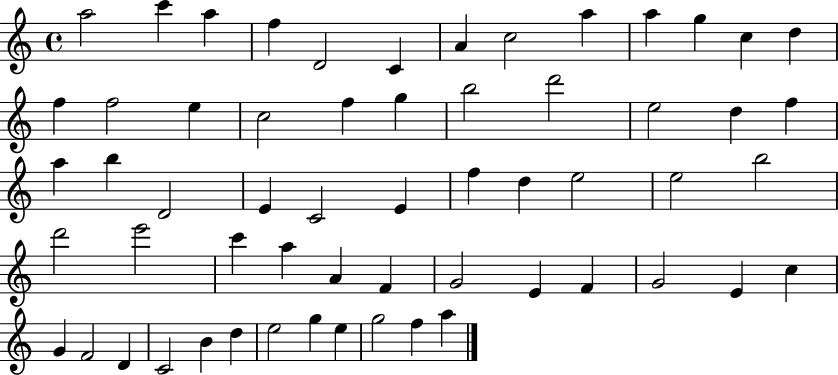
A5/h C6/q A5/q F5/q D4/h C4/q A4/q C5/h A5/q A5/q G5/q C5/q D5/q F5/q F5/h E5/q C5/h F5/q G5/q B5/h D6/h E5/h D5/q F5/q A5/q B5/q D4/h E4/q C4/h E4/q F5/q D5/q E5/h E5/h B5/h D6/h E6/h C6/q A5/q A4/q F4/q G4/h E4/q F4/q G4/h E4/q C5/q G4/q F4/h D4/q C4/h B4/q D5/q E5/h G5/q E5/q G5/h F5/q A5/q